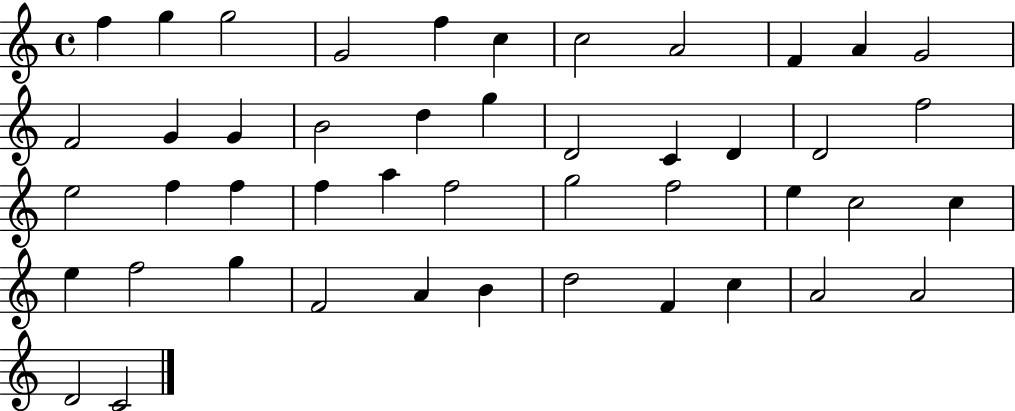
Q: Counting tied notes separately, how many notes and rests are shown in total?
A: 46